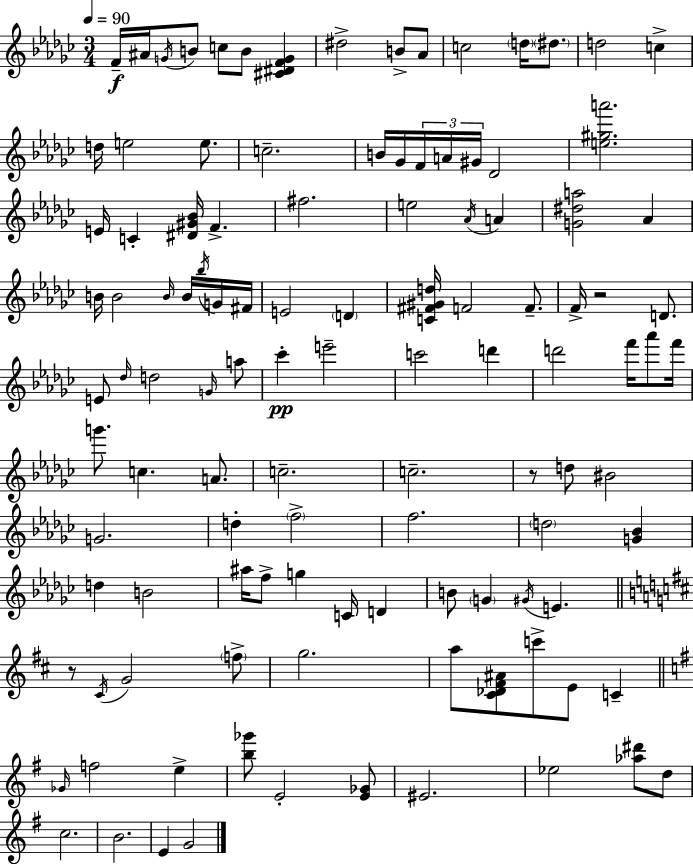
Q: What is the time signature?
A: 3/4